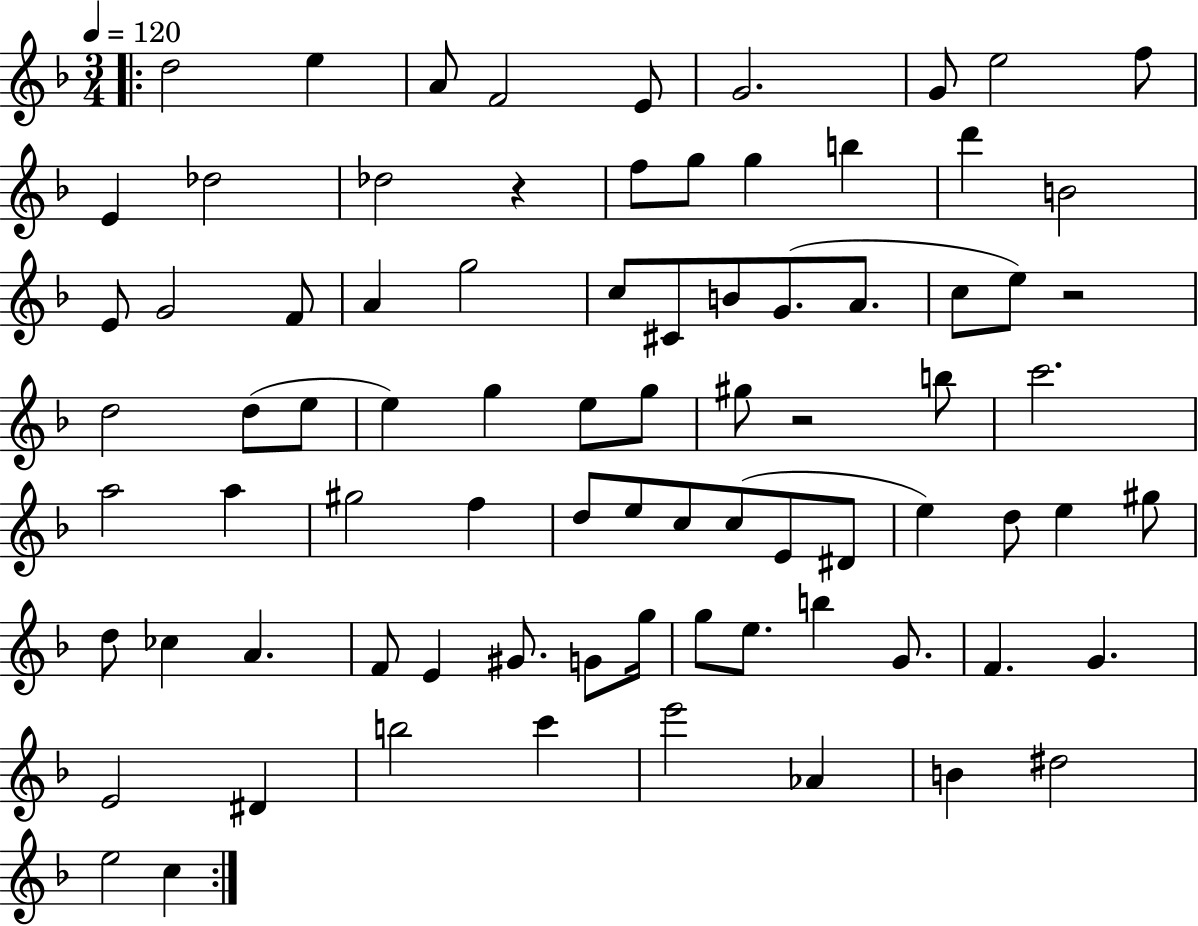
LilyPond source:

{
  \clef treble
  \numericTimeSignature
  \time 3/4
  \key f \major
  \tempo 4 = 120
  \repeat volta 2 { \bar ".|:" d''2 e''4 | a'8 f'2 e'8 | g'2. | g'8 e''2 f''8 | \break e'4 des''2 | des''2 r4 | f''8 g''8 g''4 b''4 | d'''4 b'2 | \break e'8 g'2 f'8 | a'4 g''2 | c''8 cis'8 b'8 g'8.( a'8. | c''8 e''8) r2 | \break d''2 d''8( e''8 | e''4) g''4 e''8 g''8 | gis''8 r2 b''8 | c'''2. | \break a''2 a''4 | gis''2 f''4 | d''8 e''8 c''8 c''8( e'8 dis'8 | e''4) d''8 e''4 gis''8 | \break d''8 ces''4 a'4. | f'8 e'4 gis'8. g'8 g''16 | g''8 e''8. b''4 g'8. | f'4. g'4. | \break e'2 dis'4 | b''2 c'''4 | e'''2 aes'4 | b'4 dis''2 | \break e''2 c''4 | }
}